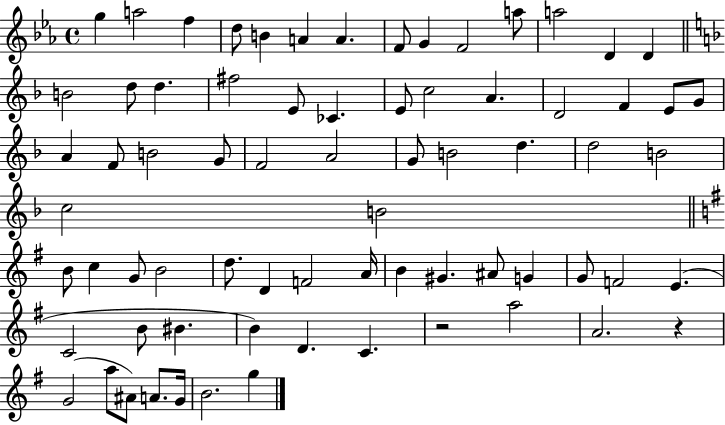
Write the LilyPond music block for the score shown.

{
  \clef treble
  \time 4/4
  \defaultTimeSignature
  \key ees \major
  g''4 a''2 f''4 | d''8 b'4 a'4 a'4. | f'8 g'4 f'2 a''8 | a''2 d'4 d'4 | \break \bar "||" \break \key f \major b'2 d''8 d''4. | fis''2 e'8 ces'4. | e'8 c''2 a'4. | d'2 f'4 e'8 g'8 | \break a'4 f'8 b'2 g'8 | f'2 a'2 | g'8 b'2 d''4. | d''2 b'2 | \break c''2 b'2 | \bar "||" \break \key g \major b'8 c''4 g'8 b'2 | d''8. d'4 f'2 a'16 | b'4 gis'4. ais'8 g'4 | g'8 f'2 e'4.( | \break c'2 b'8 bis'4. | b'4) d'4. c'4. | r2 a''2 | a'2. r4 | \break g'2( a''8 ais'8) a'8. g'16 | b'2. g''4 | \bar "|."
}